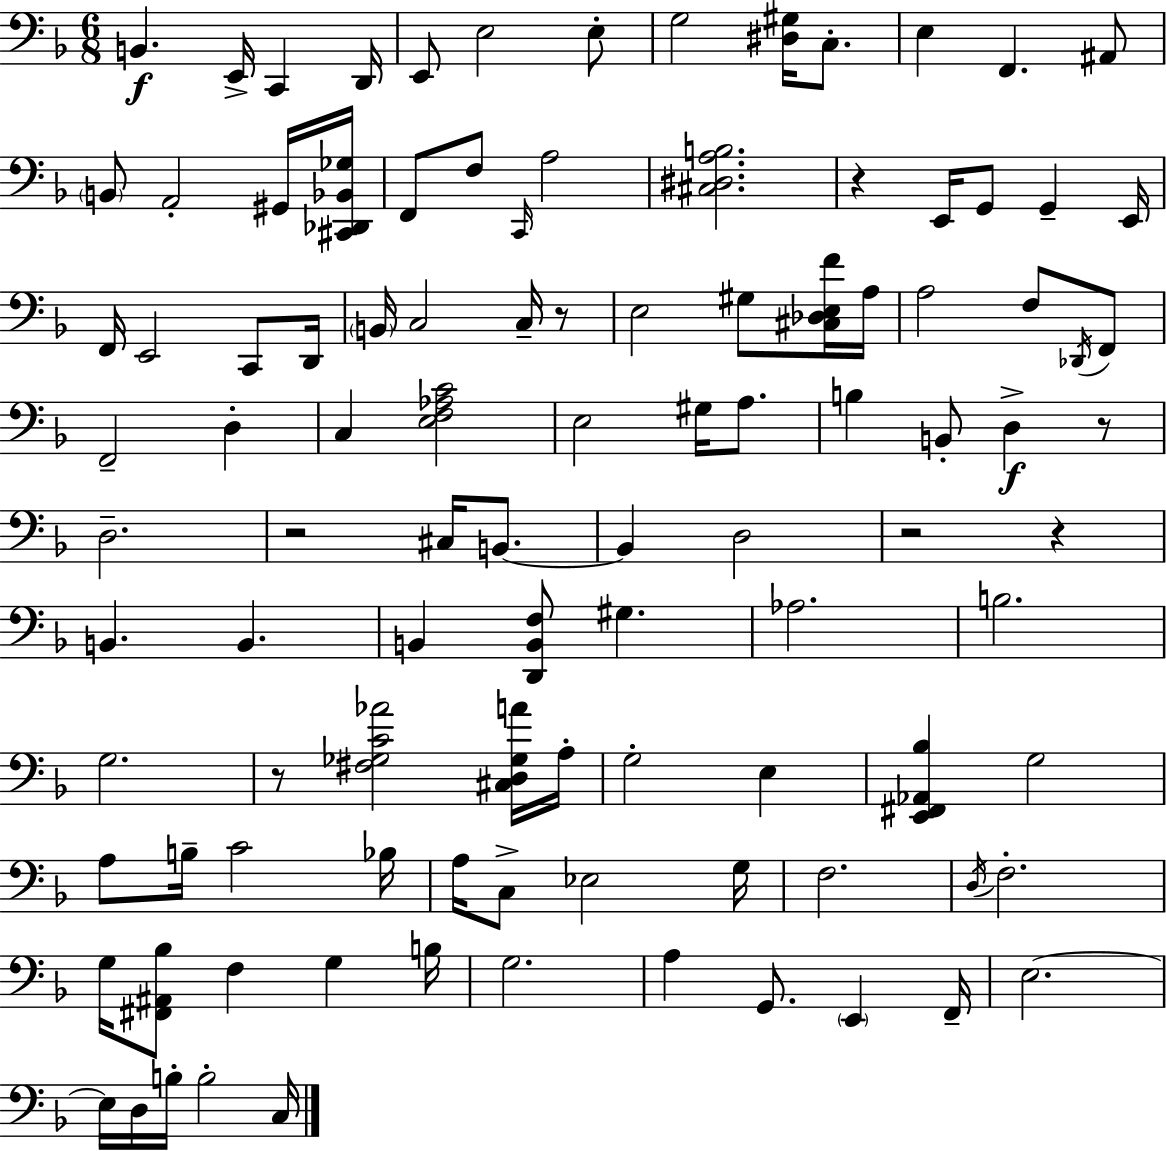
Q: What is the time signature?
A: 6/8